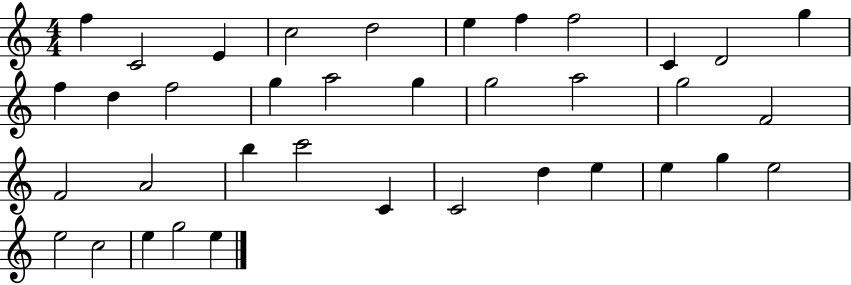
X:1
T:
M:4/4
L:1/8
K:C
f2 C4 E2 | c4 d4 | e2 f2 f4 | C2 D4 g2 |
f2 d2 f4 | g2 a4 g2 | g4 a4 | g4 F4 |
F4 A4 | b2 c'4 C2 | C4 d2 e2 | e2 g2 e4 |
e4 c4 | e2 g4 e2 |]